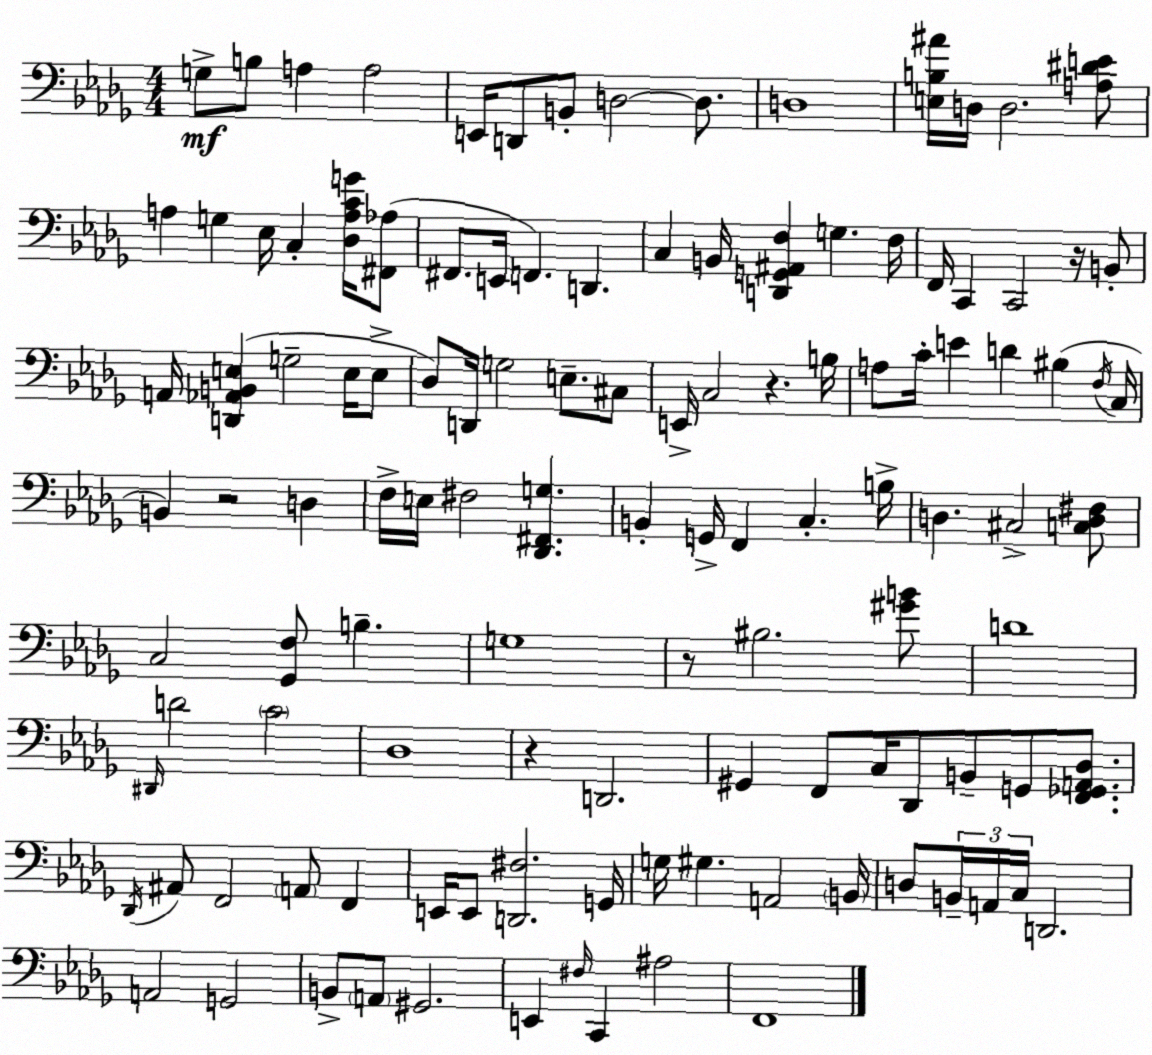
X:1
T:
M:4/4
L:1/8
K:Bbm clef=bass
!mf!!accent!=G, =B, =A,2 =A,4 | =E,,/2 =D,, .=B,, =D,4- =D,3/2 | =D,8 | [=E,=B,^A]/2 =D,/2 =D,6 [=A,^D=E] |
=A,2 =G,2 E,/2 .C,2 [D,=A,C=G]/2 ([^F,,_A,] | ^F,,3/2 =E,,/2 =F,,3) =D,,3 | C,2 =B,,/2 [=D,,=G,,^A,,F,]2 =G,3 F,/2 | F,,/2 C,,2 C,,4 z/2 .=B,, |
=A,,/2 ([=D,,_A,,=B,,=E,]2 !tenuto!=G,4 =E,/2 !accent!=E, | D,) =D,,/2 =G,4 !tenuto!=E,3/2 ^C, | !accent!=E,,/2 C,4 z3 =B,/2 | =A, .C/2 =E2 =D2 (^B,2 {/F,/2} C,/2 |
=B,,2) z4 =D,2 | !accent!F,/2 =E,/2 ^F,4 [D,,^F,,=G,]3 | .=B,,2 !accent!=G,,/2 F,,2 .C,3 !accent!=B,/2 | =D,3 !accent!^C,4 [=C,=D,^F,] |
C,4 [G,,F,] !tenuto!=B,3 | =G,8 | z ^B,6 [^G=B] | =D8 |
{^D,,/2} =D4 C4 | D,8 | z2 =D,,6 | ^G,,2 F,, C,/2 D,, !tenuto!=B,, =G,, [F,,_G,,=A,,D,]3/2 |
{/D,,/2} ^A,, F,,4 =A,, F,,2 | =E,,/2 =E,, [=D,,^F,]6 =G,,/2 | =G,/2 ^G,3 =A,,4 =B,,/2 | =D, (3!tenuto!=B,,/2 =A,,/2 C,/2 =D,,6 |
=A,,4 =G,,4 | !accent!=B,, =A,, ^G,,6 | =E,,2 {^F,/2} C,,2 ^A,4 | F,,8 |]